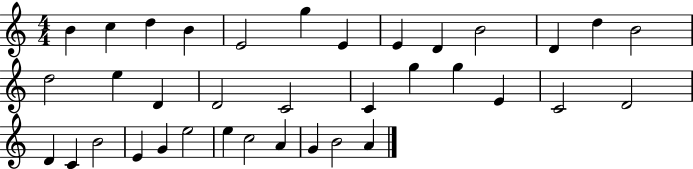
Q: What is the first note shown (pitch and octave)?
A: B4